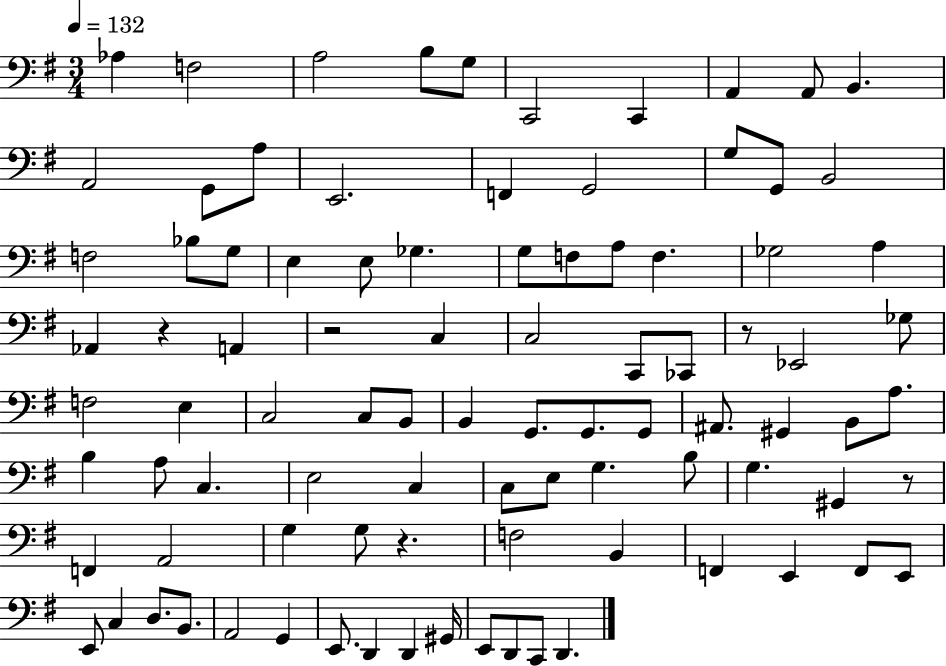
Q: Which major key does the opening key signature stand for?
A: G major